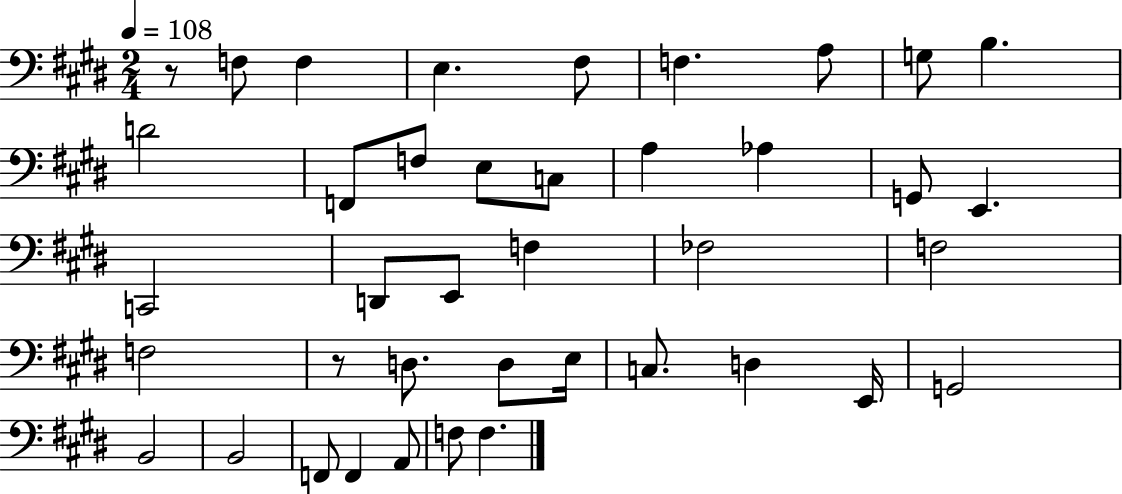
R/e F3/e F3/q E3/q. F#3/e F3/q. A3/e G3/e B3/q. D4/h F2/e F3/e E3/e C3/e A3/q Ab3/q G2/e E2/q. C2/h D2/e E2/e F3/q Fb3/h F3/h F3/h R/e D3/e. D3/e E3/s C3/e. D3/q E2/s G2/h B2/h B2/h F2/e F2/q A2/e F3/e F3/q.